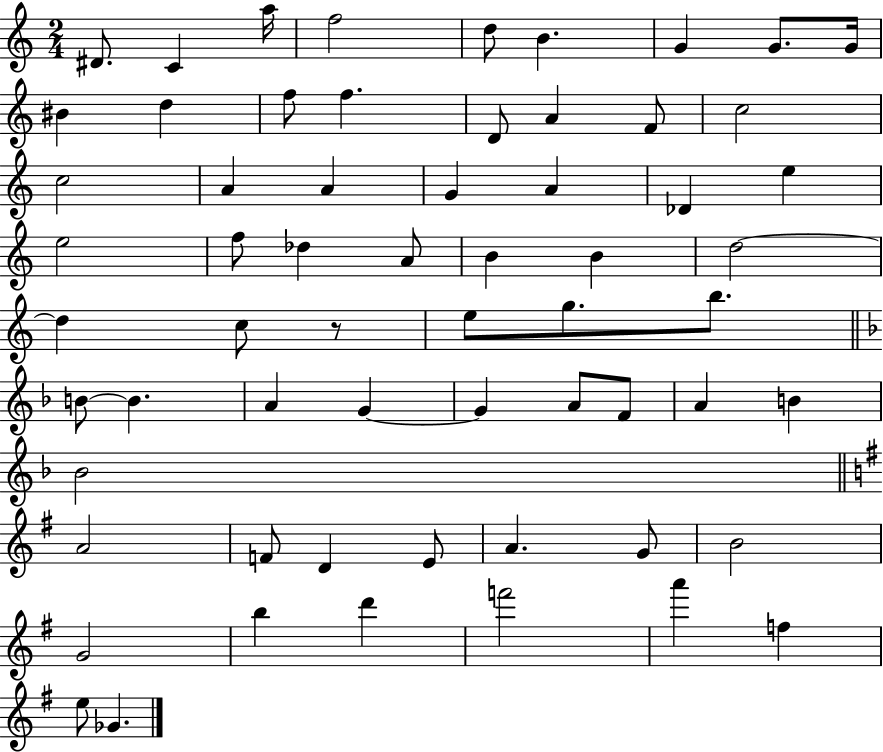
D#4/e. C4/q A5/s F5/h D5/e B4/q. G4/q G4/e. G4/s B#4/q D5/q F5/e F5/q. D4/e A4/q F4/e C5/h C5/h A4/q A4/q G4/q A4/q Db4/q E5/q E5/h F5/e Db5/q A4/e B4/q B4/q D5/h D5/q C5/e R/e E5/e G5/e. B5/e. B4/e B4/q. A4/q G4/q G4/q A4/e F4/e A4/q B4/q Bb4/h A4/h F4/e D4/q E4/e A4/q. G4/e B4/h G4/h B5/q D6/q F6/h A6/q F5/q E5/e Gb4/q.